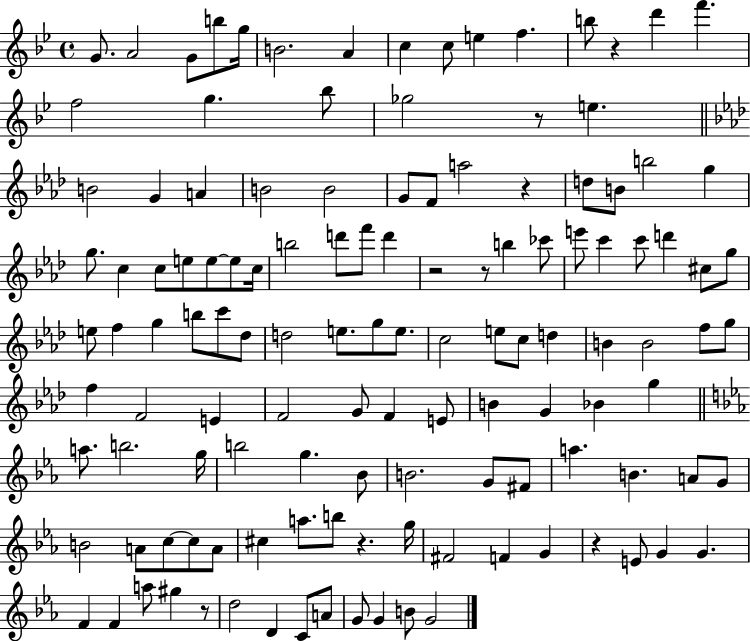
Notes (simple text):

G4/e. A4/h G4/e B5/e G5/s B4/h. A4/q C5/q C5/e E5/q F5/q. B5/e R/q D6/q F6/q. F5/h G5/q. Bb5/e Gb5/h R/e E5/q. B4/h G4/q A4/q B4/h B4/h G4/e F4/e A5/h R/q D5/e B4/e B5/h G5/q G5/e. C5/q C5/e E5/e E5/e E5/e C5/s B5/h D6/e F6/e D6/q R/h R/e B5/q Cb6/e E6/e C6/q C6/e D6/q C#5/e G5/e E5/e F5/q G5/q B5/e C6/e Db5/e D5/h E5/e. G5/e E5/e. C5/h E5/e C5/e D5/q B4/q B4/h F5/e G5/e F5/q F4/h E4/q F4/h G4/e F4/q E4/e B4/q G4/q Bb4/q G5/q A5/e. B5/h. G5/s B5/h G5/q. Bb4/e B4/h. G4/e F#4/e A5/q. B4/q. A4/e G4/e B4/h A4/e C5/e C5/e A4/e C#5/q A5/e. B5/e R/q. G5/s F#4/h F4/q G4/q R/q E4/e G4/q G4/q. F4/q F4/q A5/e G#5/q R/e D5/h D4/q C4/e A4/e G4/e G4/q B4/e G4/h